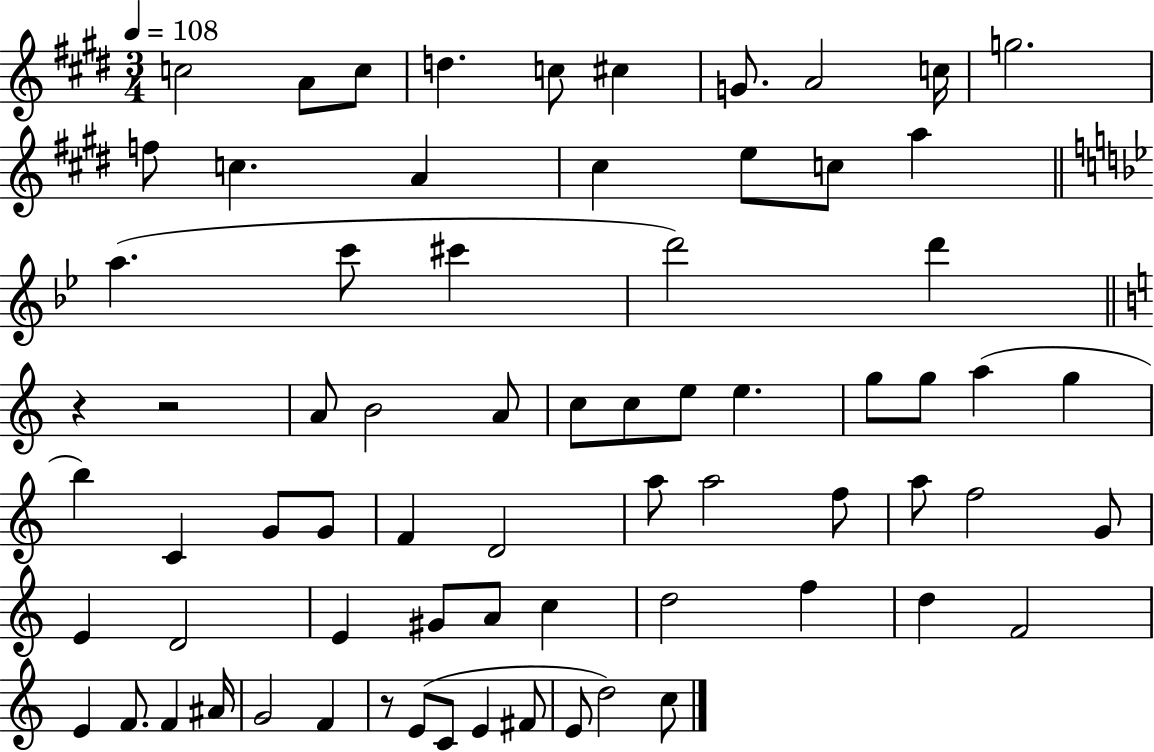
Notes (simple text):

C5/h A4/e C5/e D5/q. C5/e C#5/q G4/e. A4/h C5/s G5/h. F5/e C5/q. A4/q C#5/q E5/e C5/e A5/q A5/q. C6/e C#6/q D6/h D6/q R/q R/h A4/e B4/h A4/e C5/e C5/e E5/e E5/q. G5/e G5/e A5/q G5/q B5/q C4/q G4/e G4/e F4/q D4/h A5/e A5/h F5/e A5/e F5/h G4/e E4/q D4/h E4/q G#4/e A4/e C5/q D5/h F5/q D5/q F4/h E4/q F4/e. F4/q A#4/s G4/h F4/q R/e E4/e C4/e E4/q F#4/e E4/e D5/h C5/e